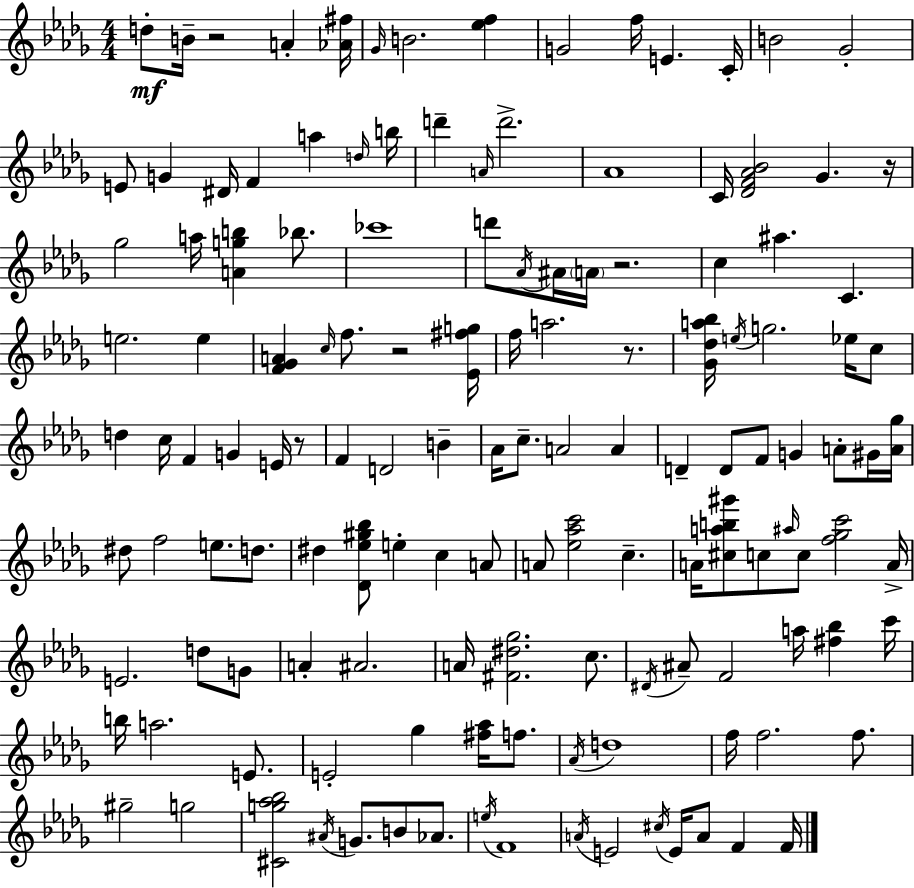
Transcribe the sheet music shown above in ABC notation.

X:1
T:
M:4/4
L:1/8
K:Bbm
!mf!.=d !tenuto!=B/2 z4 .=A2 [_A^f]/2 | {G/2} =B6 [ef]2 | =G4 f/2 =E3 .C/2 | =B4 .G4 |
=E =G2 ^D/2 F2 =a2 {=d/2} =b/2 | !tenuto!=d'2 {=A/2} !accent!=d'6 | A8 | C/2 [DFAB]4 G3 z/2 |
g4 =a/2 [=A=g=b]2 _b3/2 | _c'8 | =d' {/A/2} ^A/2 =A/2 z6 | c2 ^a3 C3 |
=e6 =e2 | [FG=A]2 {c/2} f3/2 z4 [E^f=g]/2 | f/2 =a6 z3/2 | [Gd=ab]/2 {/=e/2} =g6 _e/2 c |
=d2 c/2 F2 =G2 =E/2 z | F2 =D4 !tenuto!=B2 | A/2 !tenuto!c3/2 =A4 =A2 | !tenuto!=D2 =D F =G2 .=A ^G/2 [=A_g]/2 |
^d f4 =e3/2 =d3/2 | ^d2 [_De^gb] .=e2 c2 =A | =A [e_ac']4 !tenuto!c3 | =A/2 [^c=a=b^g'] =c {^a/2} =c [f_g=c']4 !accent!=A/2 |
=E6 =d =G | .=A2 ^A6 | =A/2 [^F^dg]6 c3/2 | {/^D/2} !tenuto!^A F4 =a/2 [^fb]2 c'/2 |
=b/2 =a6 =E3/2 | .=E4 g2 [^fa]/2 =f3/2 | {/A/2} =d8 | f/2 f6 f3/2 |
!tenuto!^g4 =g4 | [^C=gab]4 {/^A/2} =G3/2 =B _A3/2 | {/=e/2} F8 | {/=A/2} =E4 {/^c/2} =E/2 =A F2 F/2 |]